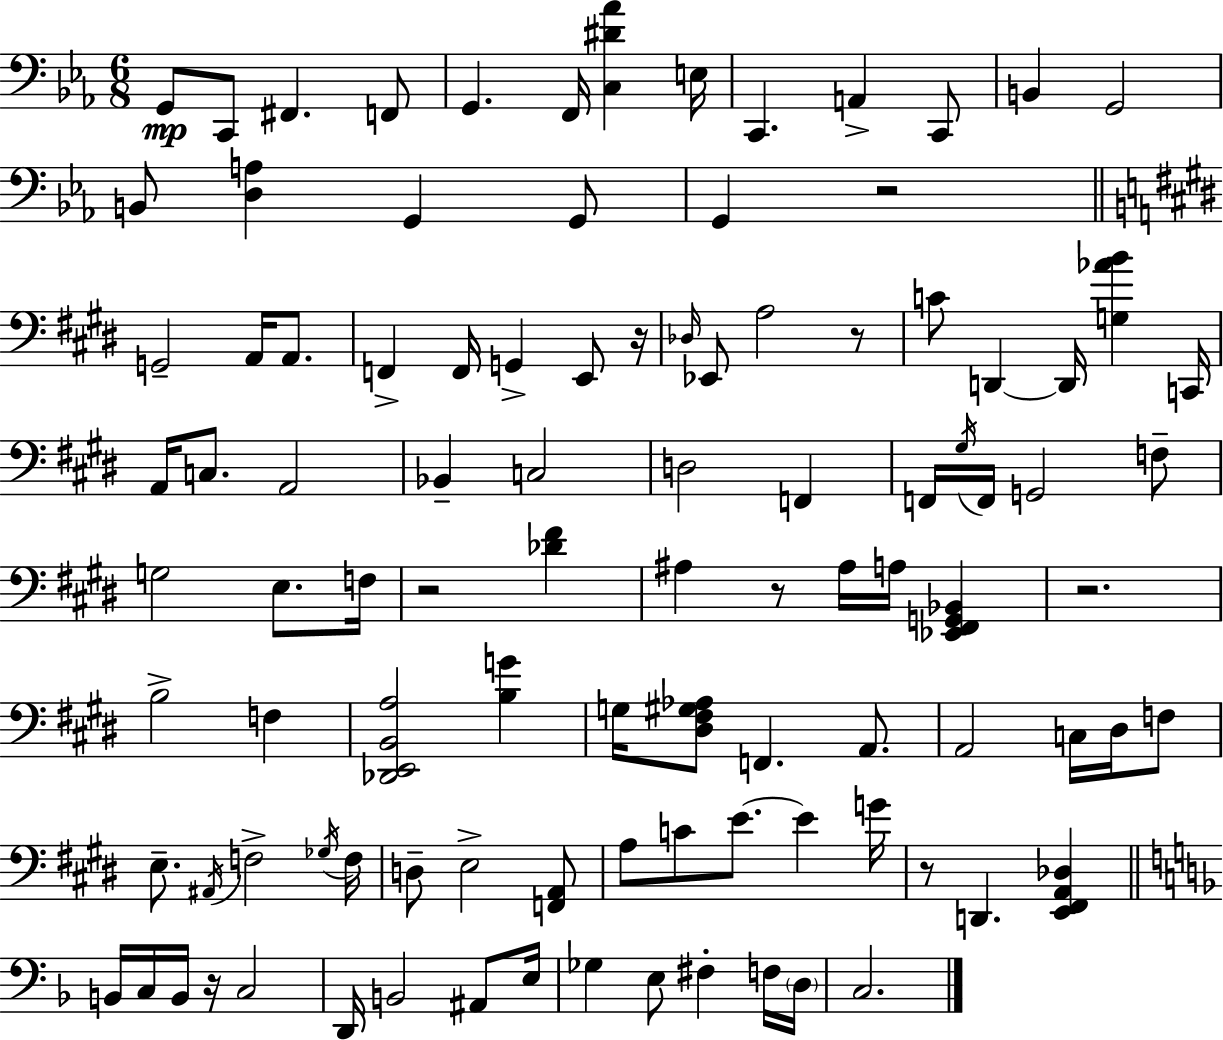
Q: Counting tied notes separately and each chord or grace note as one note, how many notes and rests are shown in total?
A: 102